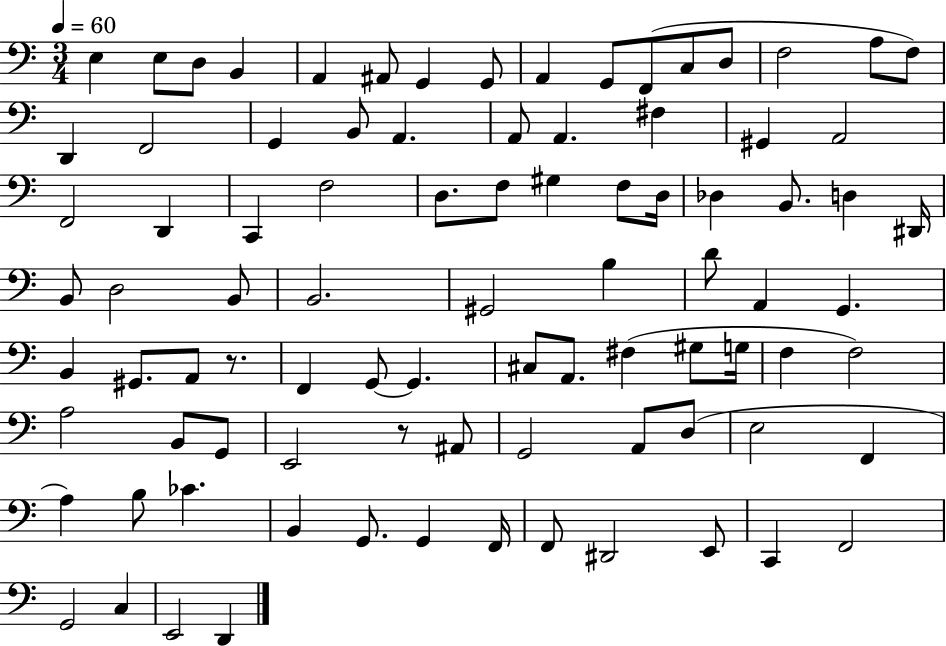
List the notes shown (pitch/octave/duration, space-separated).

E3/q E3/e D3/e B2/q A2/q A#2/e G2/q G2/e A2/q G2/e F2/e C3/e D3/e F3/h A3/e F3/e D2/q F2/h G2/q B2/e A2/q. A2/e A2/q. F#3/q G#2/q A2/h F2/h D2/q C2/q F3/h D3/e. F3/e G#3/q F3/e D3/s Db3/q B2/e. D3/q D#2/s B2/e D3/h B2/e B2/h. G#2/h B3/q D4/e A2/q G2/q. B2/q G#2/e. A2/e R/e. F2/q G2/e G2/q. C#3/e A2/e. F#3/q G#3/e G3/s F3/q F3/h A3/h B2/e G2/e E2/h R/e A#2/e G2/h A2/e D3/e E3/h F2/q A3/q B3/e Cb4/q. B2/q G2/e. G2/q F2/s F2/e D#2/h E2/e C2/q F2/h G2/h C3/q E2/h D2/q